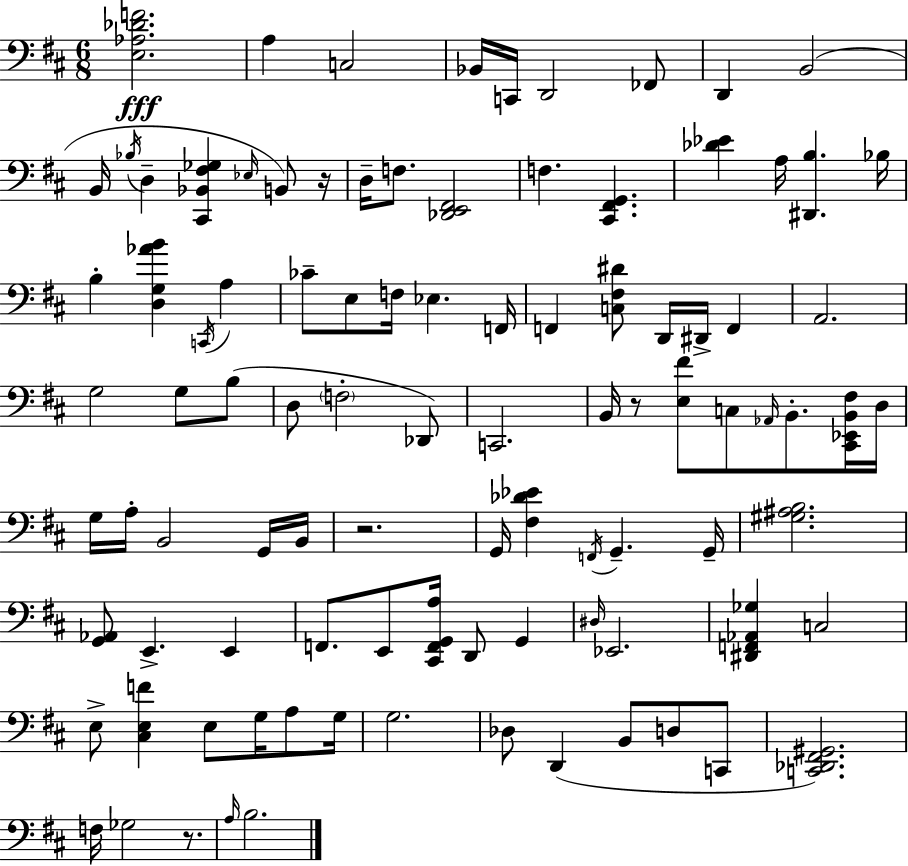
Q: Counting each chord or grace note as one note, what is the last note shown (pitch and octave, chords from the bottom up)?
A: B3